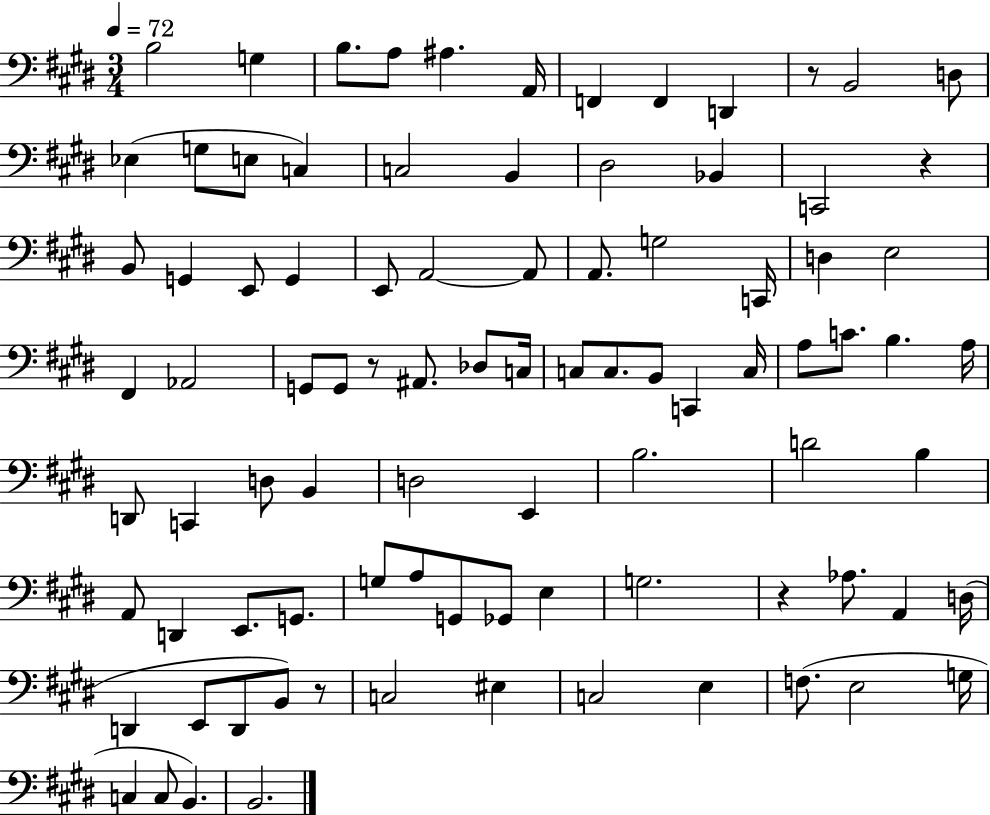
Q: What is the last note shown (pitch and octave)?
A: B2